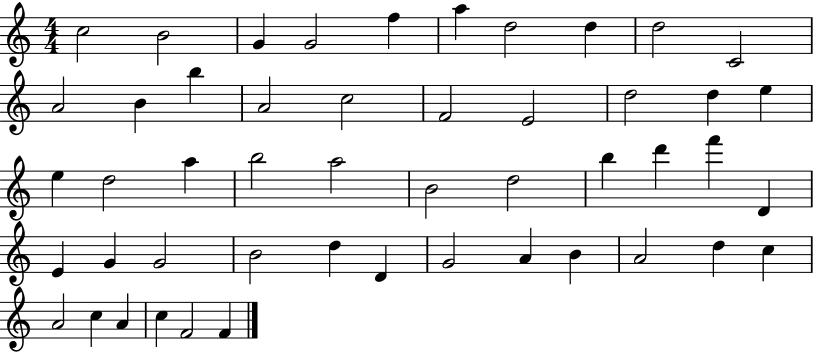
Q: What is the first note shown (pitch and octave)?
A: C5